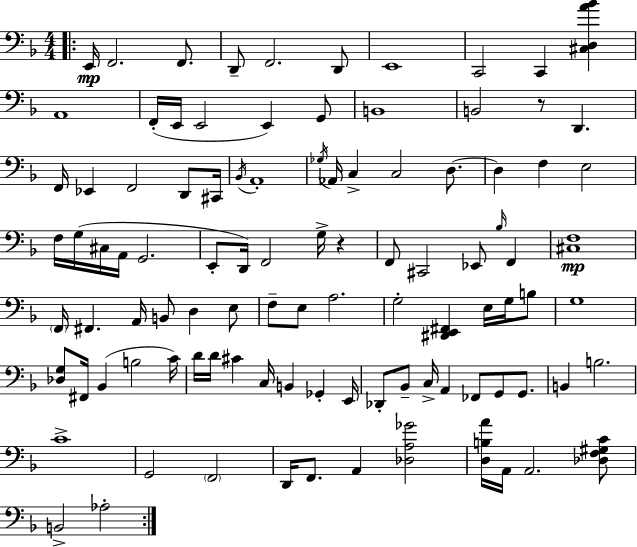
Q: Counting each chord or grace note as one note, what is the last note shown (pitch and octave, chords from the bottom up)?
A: Ab3